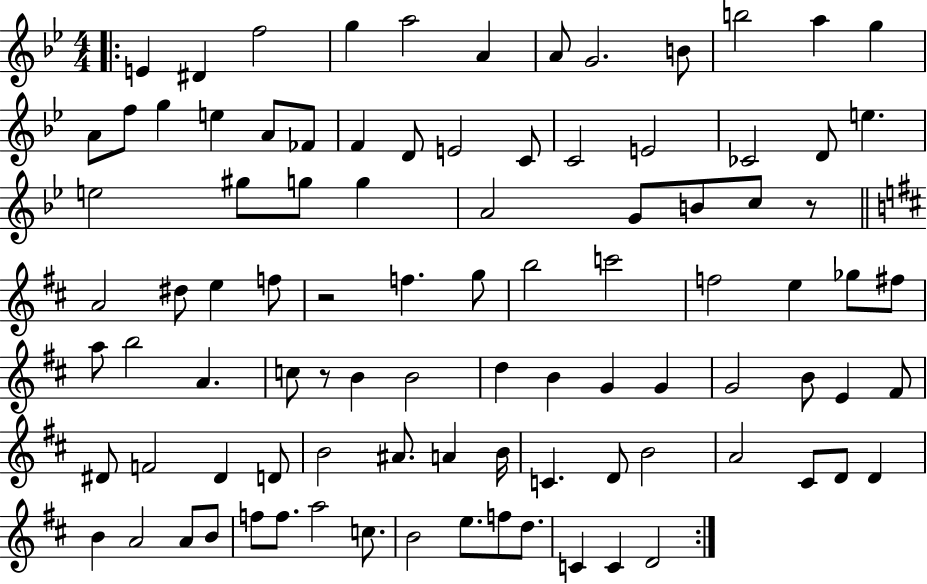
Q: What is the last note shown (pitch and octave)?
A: D4